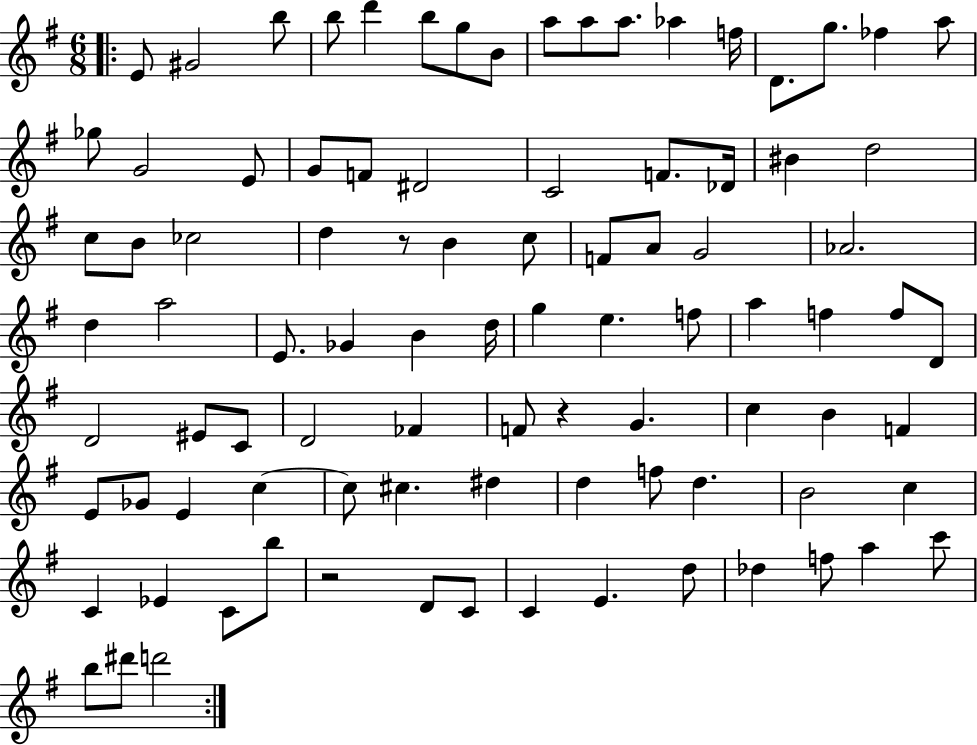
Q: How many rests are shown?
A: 3